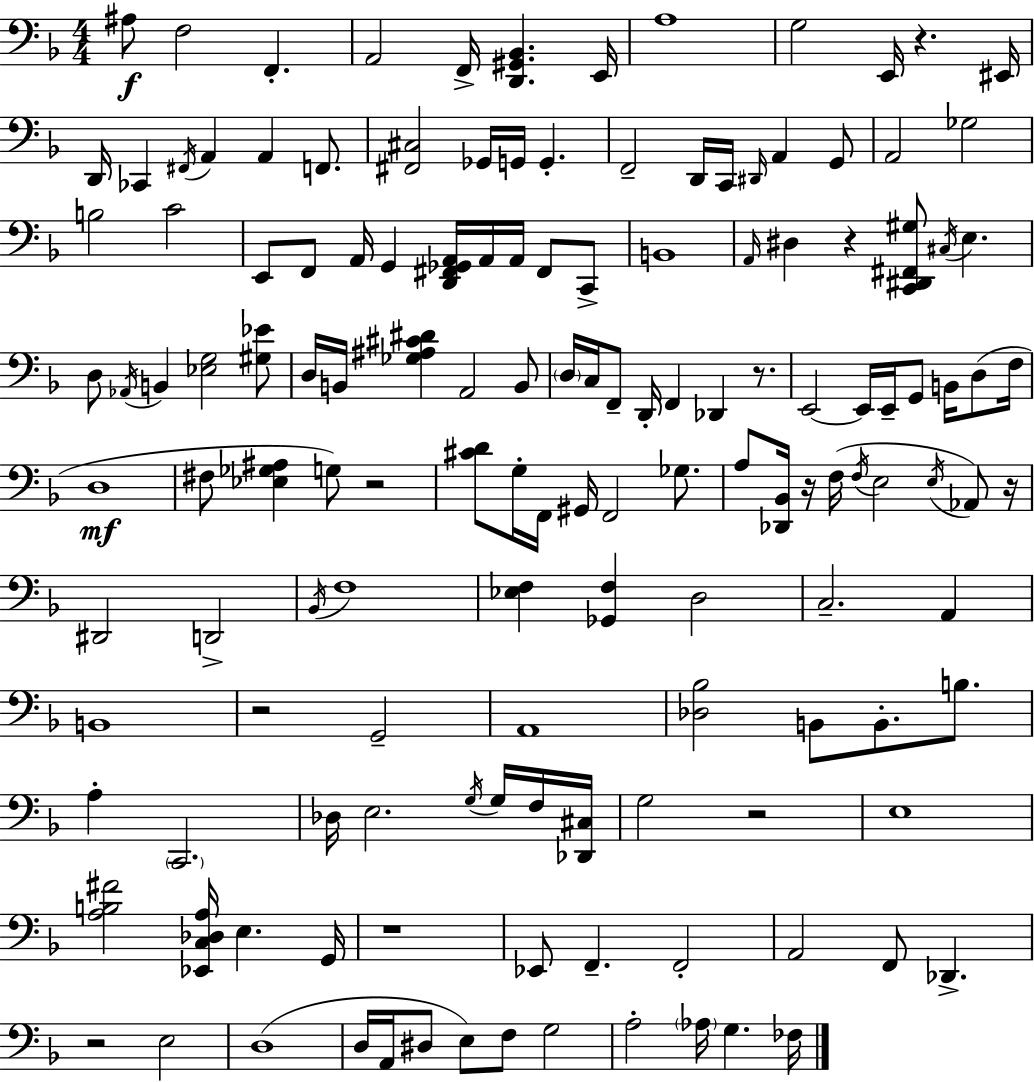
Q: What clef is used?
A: bass